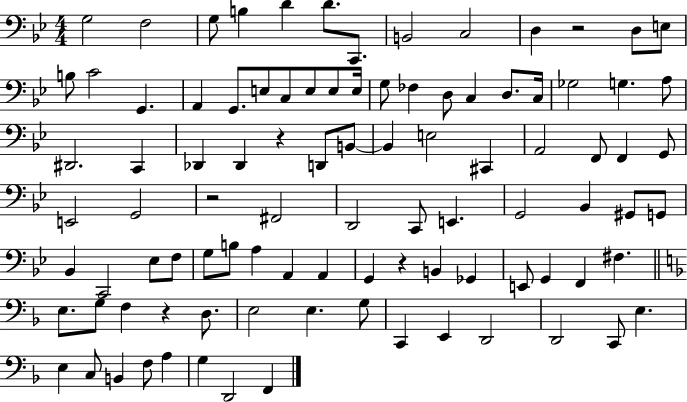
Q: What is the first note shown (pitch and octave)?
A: G3